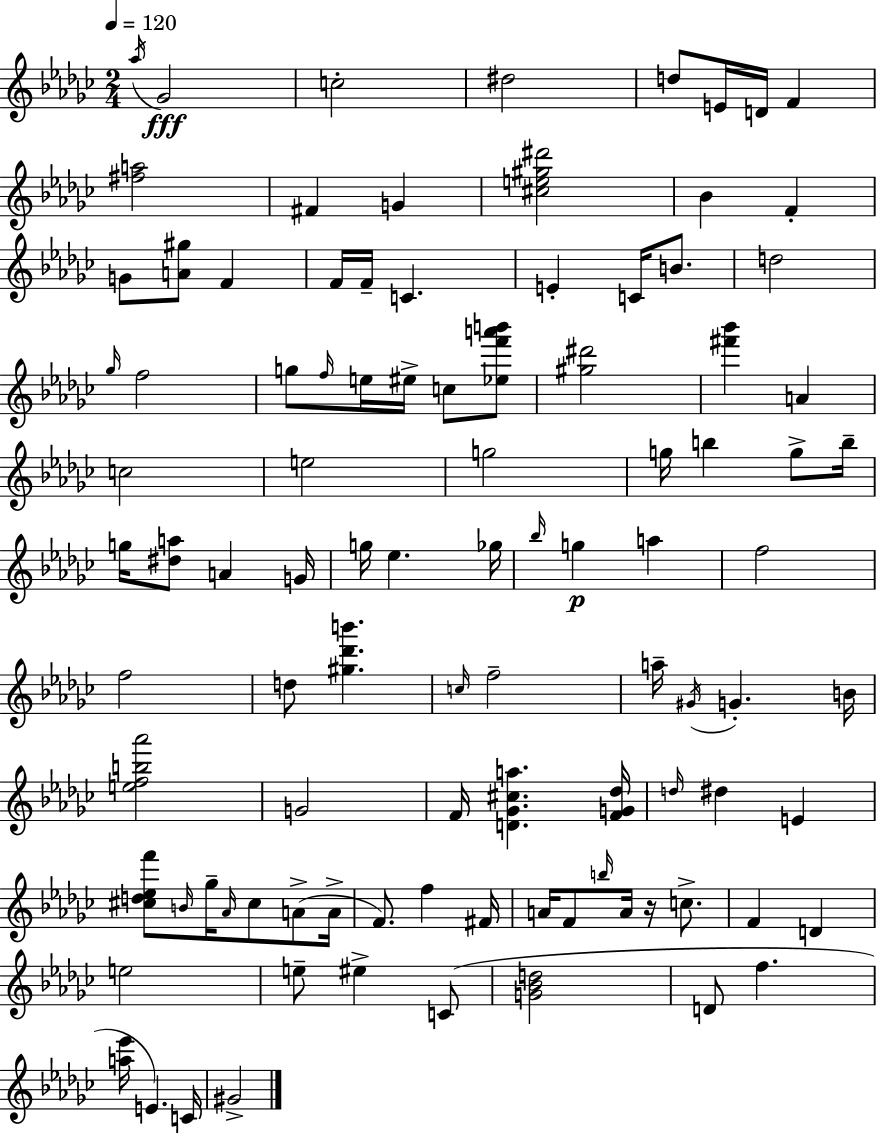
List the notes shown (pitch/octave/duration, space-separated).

{Ab5/s} Gb4/h C5/h D#5/h D5/e E4/s D4/s F4/q [F#5,A5]/h F#4/q G4/q [C#5,E5,G#5,D#6]/h Bb4/q F4/q G4/e [A4,G#5]/e F4/q F4/s F4/s C4/q. E4/q C4/s B4/e. D5/h {Gb5/s} F5/h G5/e {F5/s} E5/s E#5/s C5/e [Eb5,F6,A6,B6]/e [G#5,D#6]/h [F#6,Bb6]/q A4/q C5/h E5/h G5/h G5/s B5/q G5/e B5/s G5/s [D#5,A5]/e A4/q G4/s G5/s Eb5/q. Gb5/s {Bb5/s} G5/q A5/q F5/h F5/h D5/e [G#5,Db6,B6]/q. {C5/s} F5/h A5/s {G#4/s} G4/q. B4/s [E5,F5,B5,Ab6]/h G4/h F4/s [D4,Gb4,C#5,A5]/q. [F4,G4,Db5]/s {D5/s} D#5/q E4/q [C#5,D5,Eb5,F6]/e {B4/s} Gb5/s {Ab4/s} C#5/e A4/e A4/s F4/e. F5/q F#4/s A4/s F4/e {B5/s} A4/s R/s C5/e. F4/q D4/q E5/h E5/e E#5/q C4/e [G4,Bb4,D5]/h D4/e F5/q. [A5,Eb6]/s E4/q. C4/s G#4/h